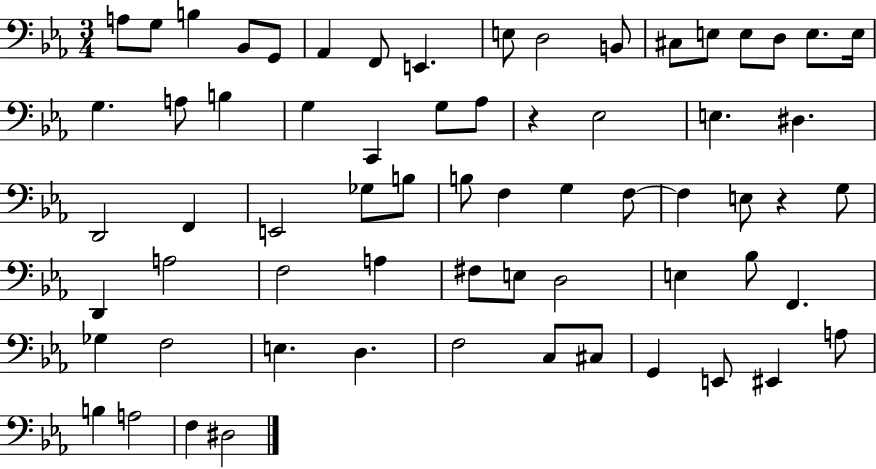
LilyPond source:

{
  \clef bass
  \numericTimeSignature
  \time 3/4
  \key ees \major
  a8 g8 b4 bes,8 g,8 | aes,4 f,8 e,4. | e8 d2 b,8 | cis8 e8 e8 d8 e8. e16 | \break g4. a8 b4 | g4 c,4 g8 aes8 | r4 ees2 | e4. dis4. | \break d,2 f,4 | e,2 ges8 b8 | b8 f4 g4 f8~ | f4 e8 r4 g8 | \break d,4 a2 | f2 a4 | fis8 e8 d2 | e4 bes8 f,4. | \break ges4 f2 | e4. d4. | f2 c8 cis8 | g,4 e,8 eis,4 a8 | \break b4 a2 | f4 dis2 | \bar "|."
}